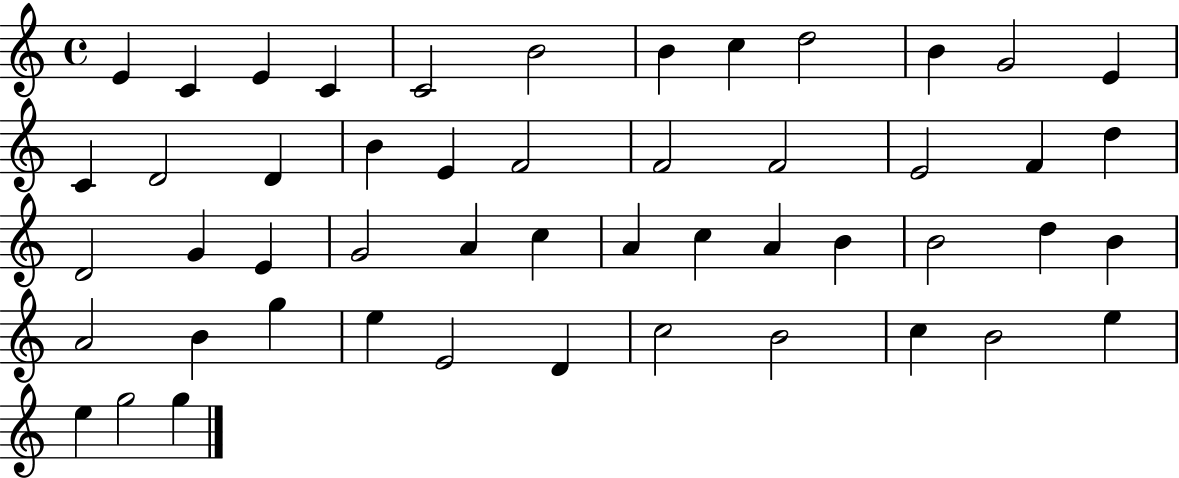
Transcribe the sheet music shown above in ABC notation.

X:1
T:
M:C
L:1/8
K:C
E2 C2 E2 C2 | C4 B4 | B2 c2 d4 | B2 G4 E2 |
C2 D4 D2 | B2 E2 F4 | F4 F4 | E4 F2 d2 |
D4 G2 E2 | G4 A2 c2 | A2 c2 A2 B2 | B4 d2 B2 |
A4 B2 g2 | e2 E4 D2 | c4 B4 | c2 B4 e2 |
e2 g4 g2 |]